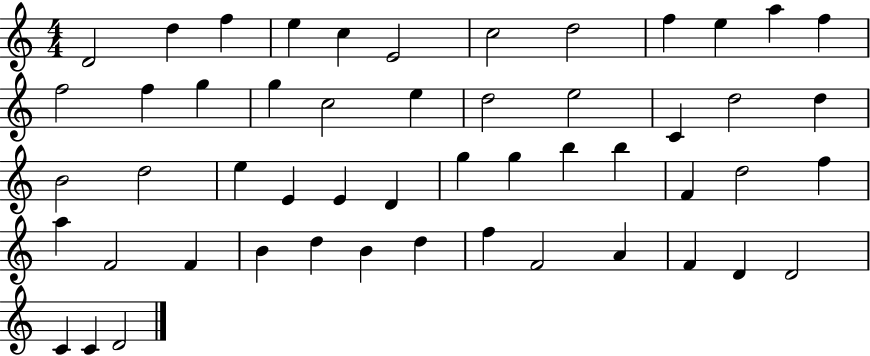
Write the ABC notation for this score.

X:1
T:
M:4/4
L:1/8
K:C
D4 d2 f2 | e2 c2 E4 | c4 d4 | f2 e2 a2 f2 |
f4 f2 g2 | g2 c4 e2 | d4 e4 | C2 d4 d2 |
B4 d4 | e2 E2 E2 D2 | g2 g2 b2 b2 | F2 d4 f2 |
a2 F4 F2 | B2 d2 B2 d2 | f2 F4 A2 | F2 D2 D4 |
C2 C2 D4 |]